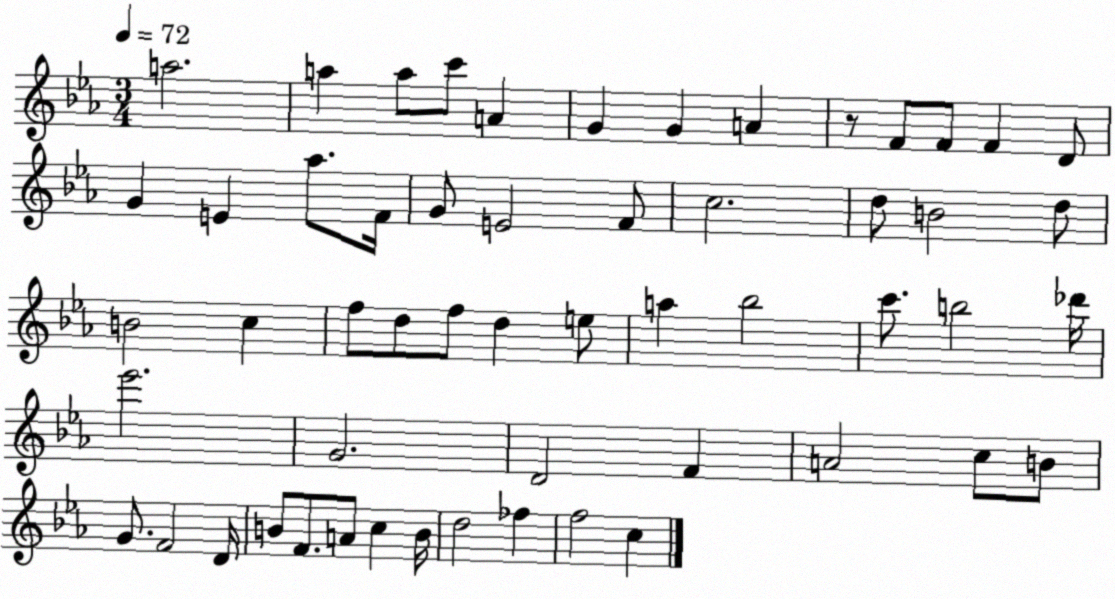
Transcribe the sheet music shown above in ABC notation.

X:1
T:
M:3/4
L:1/8
Q:1/4=72
K:Eb
=a6 | =a2 =a c' =A2 | G2 G2 =A2 | z F F F2 D |
G2 =E2 a3/2 F/2 | G =E4 F | c6 | d =B4 d |
=B4 c2 | f d f d2 =e | =a2 b4 | c'3/2 =b4 _d'/2 |
e'6 | G6 | D4 F2 | =A4 c =B |
G3/2 F4 D/2 | =B F3/2 =A c2 =B/2 | d4 _f2 | f4 c2 |]